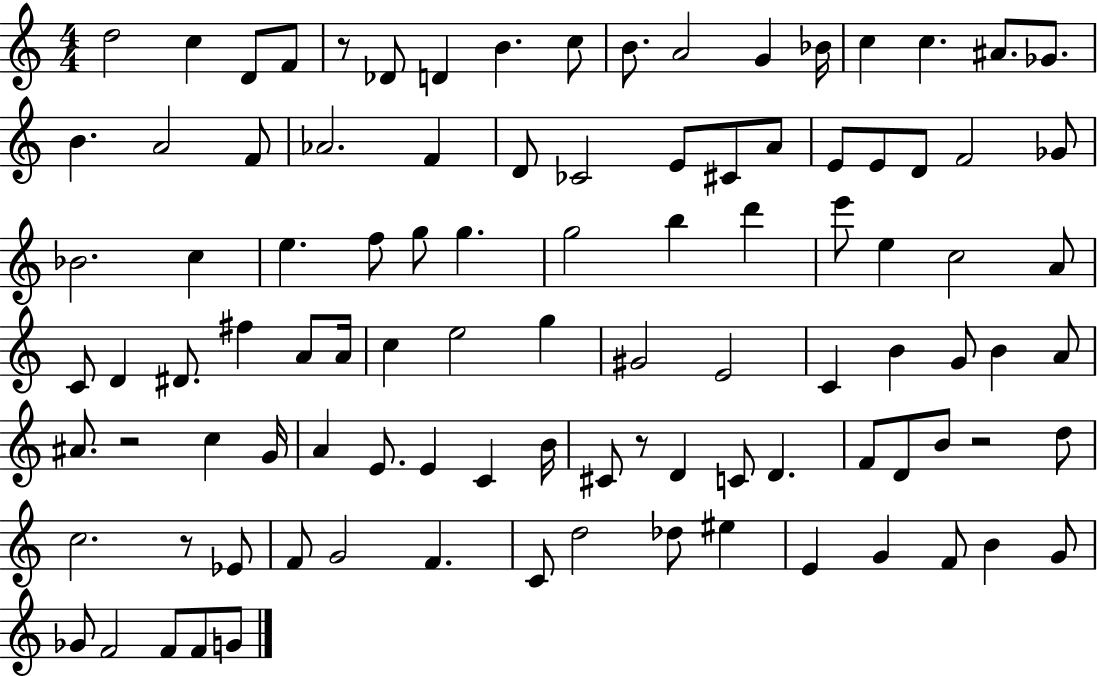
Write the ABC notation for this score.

X:1
T:
M:4/4
L:1/8
K:C
d4 c2 D F | z _D =D2 B3 c | B3/2 A4 G2 _B/2 | c2 c3 ^A3/2 _G3/2 |
B3 A4 F | _A6 F2 | D _C4 E ^C A | E E D F4 _G |
_B6 c2 | e3 f g g3 | g4 b2 d'2 | e' e2 c4 A |
C D2 ^D3/2 ^f2 A A/2 | c2 e4 g2 | ^G4 E4 | C2 B2 G B2 A |
^A3/2 z4 c2 G/2 | A2 E3/2 E2 C2 B/2 | ^C z D2 =C D3 | F D B z4 d |
c6 z _E | F G4 F3 | C d4 _d ^e2 | E2 G2 F B2 G |
_G F4 F F =G |]